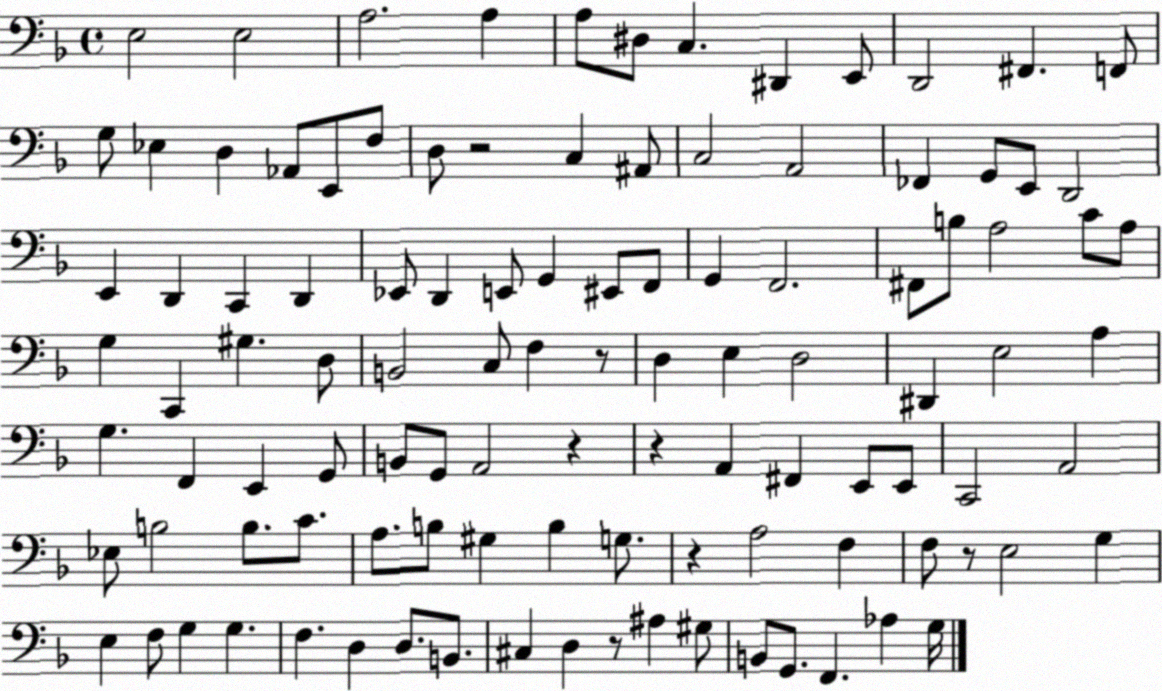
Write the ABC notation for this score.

X:1
T:
M:C
L:1/8
K:F clef=bass
E,4 E,4 | A,6 A,2 | A, ^D, C,3 ^D,,2 E,, | D,,4 ^F,,3 =F,, |
G, _E,2 D,2 _A,, =E,, F, | D, z4 C,2 ^A,, | C,4 A,,4 | _F,,2 G,, E,, D,,4 |
E,,2 D,,2 C,,2 D,,2 | _E,, D,,2 =E,, G,,2 ^E,, F,, | G,,2 F,,6 | ^F,, =B, A,4 C A, |
G,2 C,,2 ^G,3 D, | =B,,4 C, F,2 z | D,2 E,2 D,4 | ^D,,2 E,4 A,2 |
G,3 F,,2 E,,2 G,, | =B,, G,, A,,4 z2 | z2 A,,2 ^F,,2 E,, E,, | C,,4 A,,4 |
_E, =B,4 =B,3/2 C3/2 | A,3/2 =B, ^G,2 =B,2 =G,3/2 | z2 A,4 F,2 | F, z E,4 G,2 |
E,2 F, G,2 G,3 | F,3 D,2 D,3/2 =B,,3/2 | ^C,2 D,2 z ^A,2 ^G, | =B,, G,,3/2 F,,3 _A,2 G,/2 |]